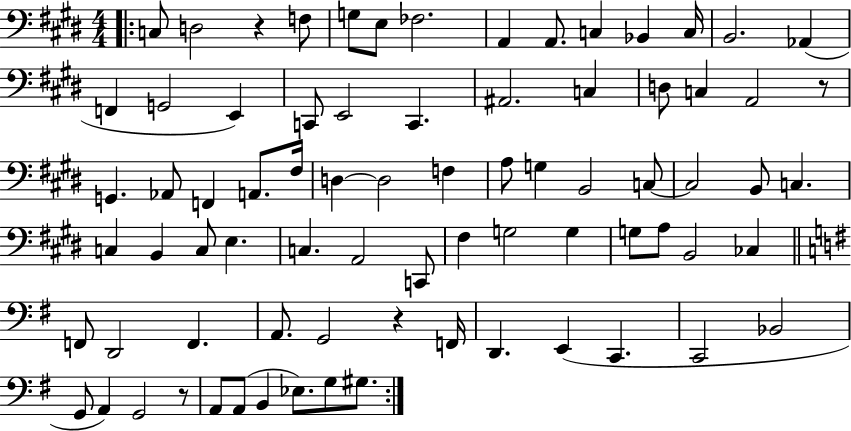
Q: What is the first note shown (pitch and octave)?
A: C3